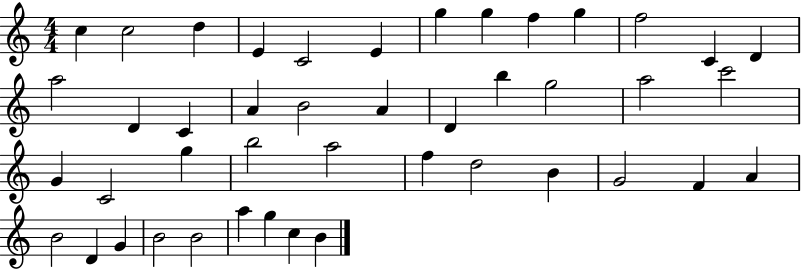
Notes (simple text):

C5/q C5/h D5/q E4/q C4/h E4/q G5/q G5/q F5/q G5/q F5/h C4/q D4/q A5/h D4/q C4/q A4/q B4/h A4/q D4/q B5/q G5/h A5/h C6/h G4/q C4/h G5/q B5/h A5/h F5/q D5/h B4/q G4/h F4/q A4/q B4/h D4/q G4/q B4/h B4/h A5/q G5/q C5/q B4/q